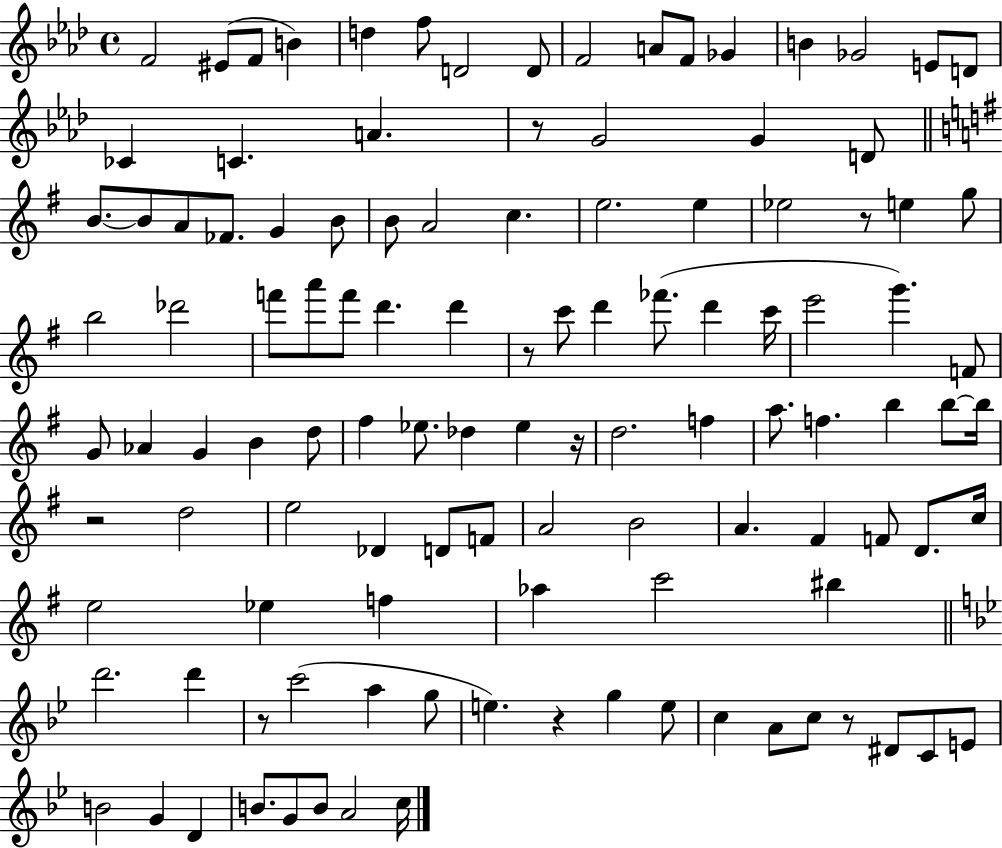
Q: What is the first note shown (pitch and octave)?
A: F4